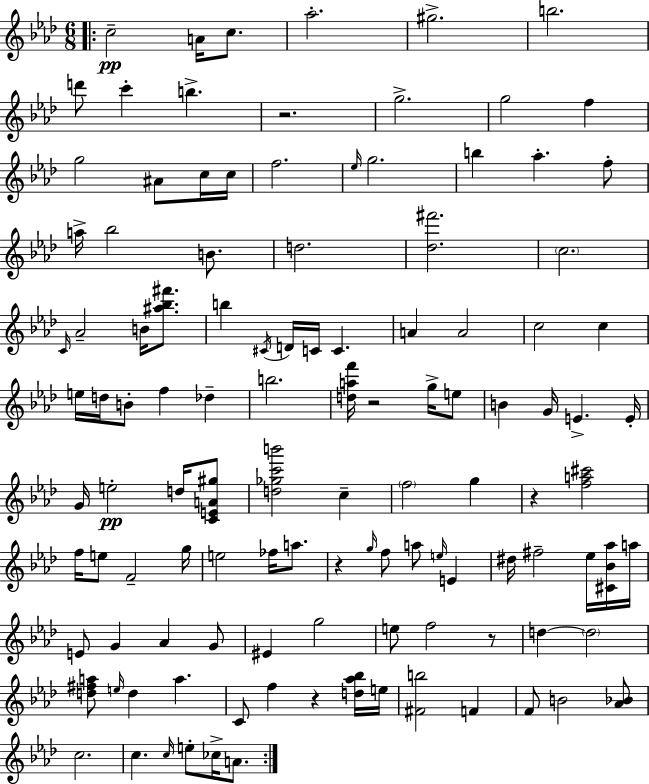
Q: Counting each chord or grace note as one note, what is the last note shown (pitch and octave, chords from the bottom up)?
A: A4